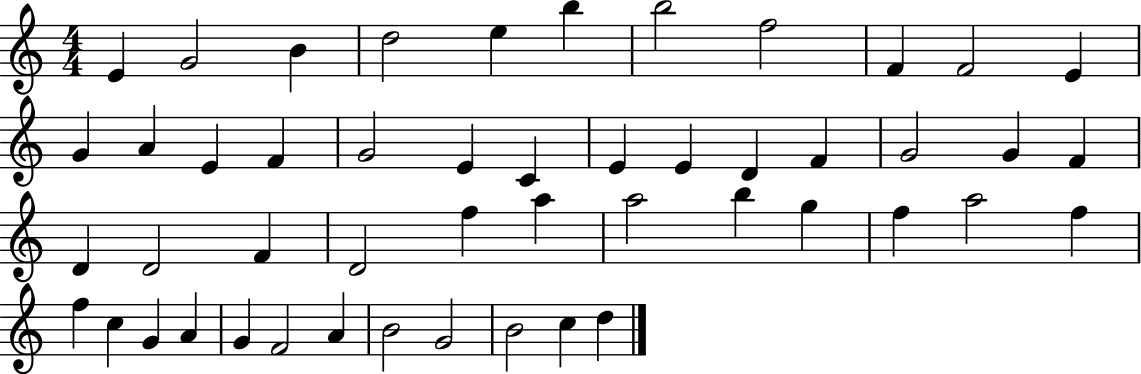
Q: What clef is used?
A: treble